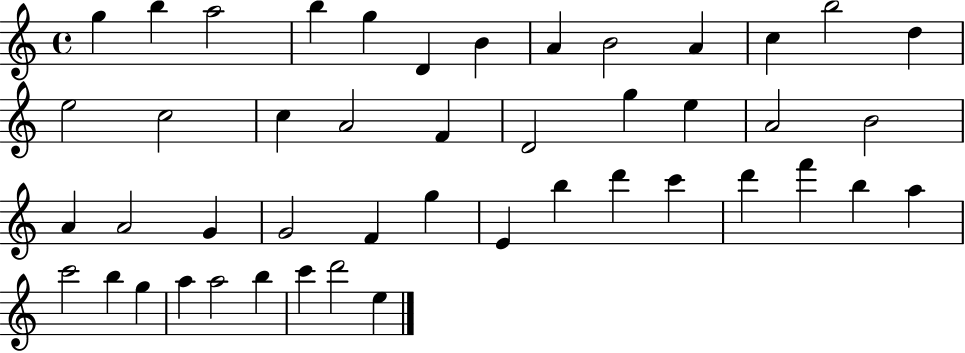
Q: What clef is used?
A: treble